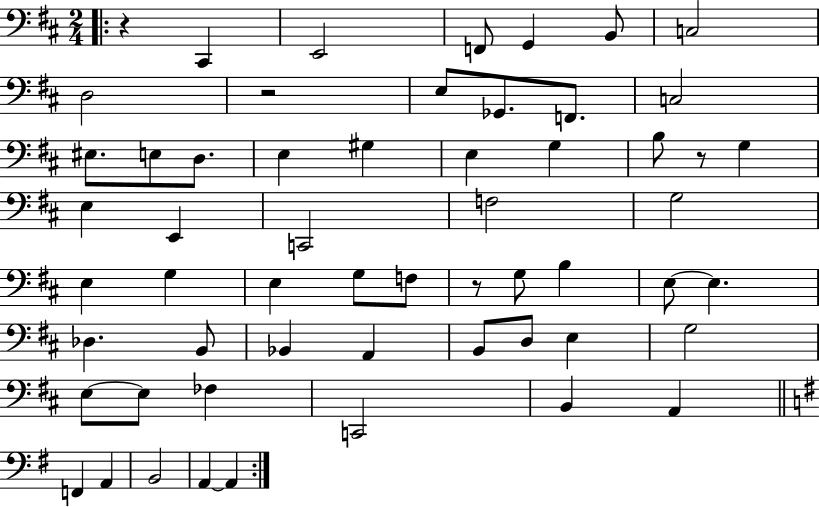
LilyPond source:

{
  \clef bass
  \numericTimeSignature
  \time 2/4
  \key d \major
  \repeat volta 2 { \bar ".|:" r4 cis,4 | e,2 | f,8 g,4 b,8 | c2 | \break d2 | r2 | e8 ges,8. f,8. | c2 | \break eis8. e8 d8. | e4 gis4 | e4 g4 | b8 r8 g4 | \break e4 e,4 | c,2 | f2 | g2 | \break e4 g4 | e4 g8 f8 | r8 g8 b4 | e8~ e4. | \break des4. b,8 | bes,4 a,4 | b,8 d8 e4 | g2 | \break e8~ e8 fes4 | c,2 | b,4 a,4 | \bar "||" \break \key g \major f,4 a,4 | b,2 | a,4~ a,4 | }
}